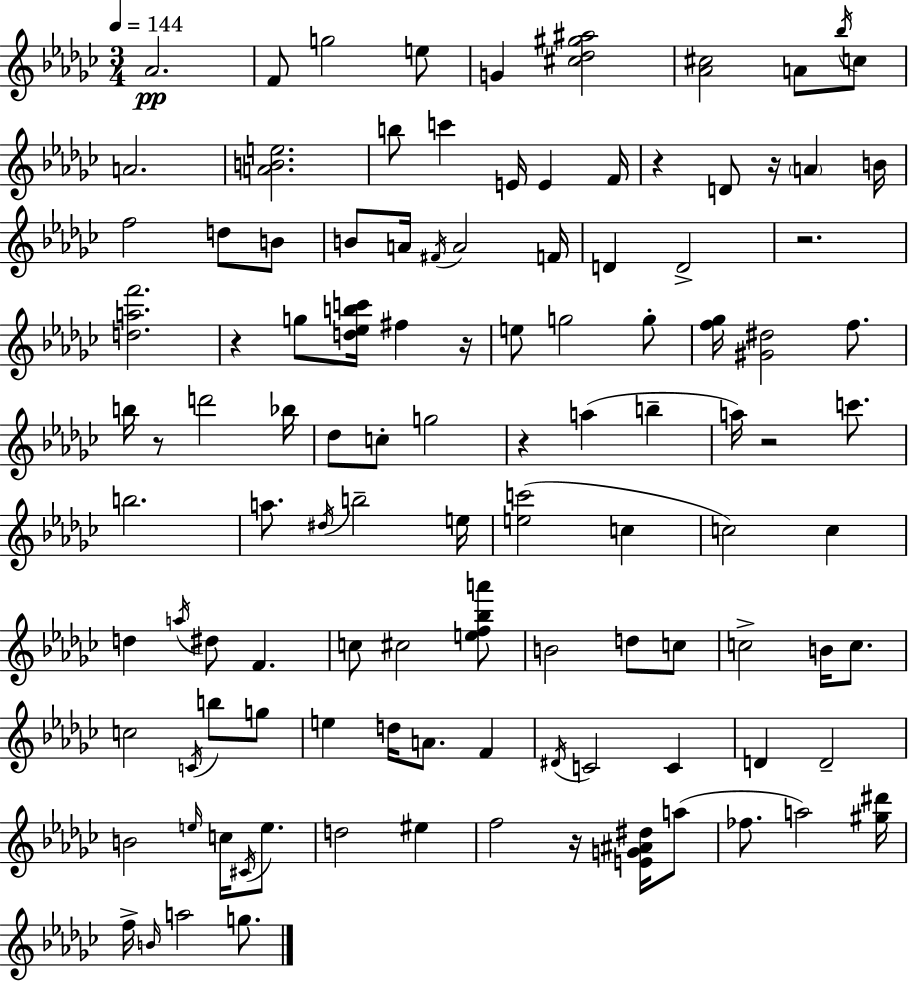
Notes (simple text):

Ab4/h. F4/e G5/h E5/e G4/q [C#5,Db5,G#5,A#5]/h [Ab4,C#5]/h A4/e {Bb5/s} C5/e A4/h. [A4,B4,E5]/h. B5/e C6/q E4/s E4/q F4/s R/q D4/e R/s A4/q B4/s F5/h D5/e B4/e B4/e A4/s {F#4/s} A4/h F4/s D4/q D4/h R/h. [D5,A5,F6]/h. R/q G5/e [D5,Eb5,B5,C6]/s F#5/q R/s E5/e G5/h G5/e [F5,Gb5]/s [G#4,D#5]/h F5/e. B5/s R/e D6/h Bb5/s Db5/e C5/e G5/h R/q A5/q B5/q A5/s R/h C6/e. B5/h. A5/e. {D#5/s} B5/h E5/s [E5,C6]/h C5/q C5/h C5/q D5/q {A5/s} D#5/e F4/q. C5/e C#5/h [E5,F5,Bb5,A6]/e B4/h D5/e C5/e C5/h B4/s C5/e. C5/h {C4/s} B5/e G5/e E5/q D5/s A4/e. F4/q {D#4/s} C4/h C4/q D4/q D4/h B4/h {E5/s} C5/s {C#4/s} E5/e. D5/h E#5/q F5/h R/s [E4,G4,A#4,D#5]/s A5/e Fb5/e. A5/h [G#5,D#6]/s F5/s {B4/s} A5/h G5/e.